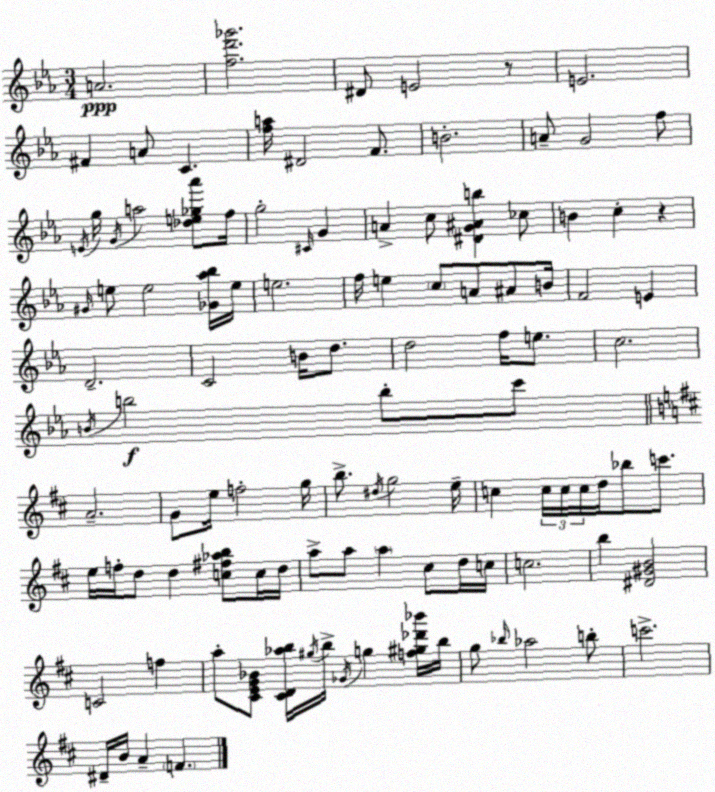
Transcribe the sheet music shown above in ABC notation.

X:1
T:
M:3/4
L:1/8
K:Cm
!ppp!=A6 | [fd'_g']6 | ^D =E4 z | =E6 |
^F2 =A C3 | [f=a]/2 ^D4 F3/2 | .=B6 | !tenuto!=A G4 f |
{/=E/2} g/2 {/G/2} =a4 [_d=e_g_a'] f/2 | .g4 {^C/2} G2 | !accent!=A2 c [^DG^A=b]2 _c | =B2 .c2 z2 |
{^G/2} =e =e4 [_Gab]/2 =e/2 | =e6 | f/2 =e2 c =A ^A =B/2 | F4 =E2 |
!tenuto!D6 | C4 =B/2 d3/2 | d4 f/2 =e3/2 | c6 |
{/=B/2} !f!=b4 .=b c' ||
K:Bm
!tenuto!A6 | G e/2 .=f4 g/2 | !accent!b3/2 {/^d/2} g4 !tenuto!e/2 | =c2 (3=c/2 =c/2 =c/2 d/2 _b =c'3/2 |
e/2 .=f/2 d d2 [=c^f_ab] =c/2 d/2 | !accent!a a a2 c d/2 =c/2 | =c6 | b2 [^D^GB]4 |
=C4 =f2 | .a [CEG_B] [CD_a=b]/2 {/^g/2} !accent!=b/2 {/_G/2} =g2 [=f^g_d'_b']/2 =b/2 | g {_b/2} _a4 .=b | !accent!=c'6 |
!tenuto!^D/2 B/2 !tenuto!A2 =F3 |]